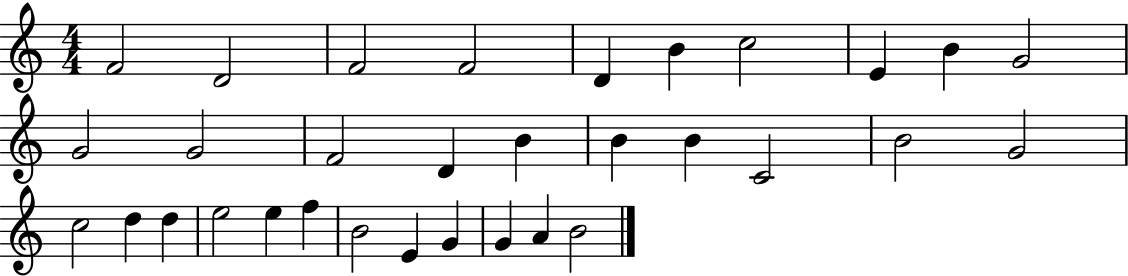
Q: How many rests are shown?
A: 0